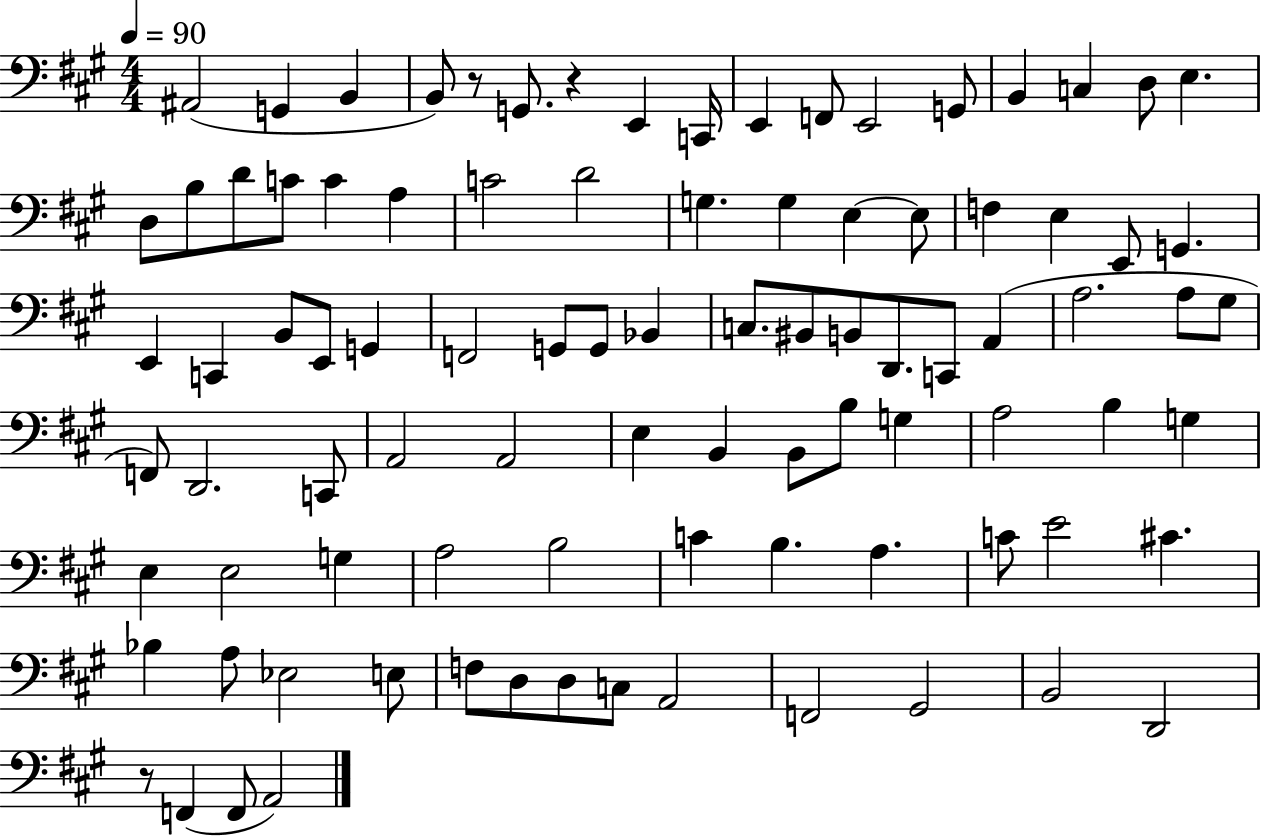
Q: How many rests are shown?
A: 3